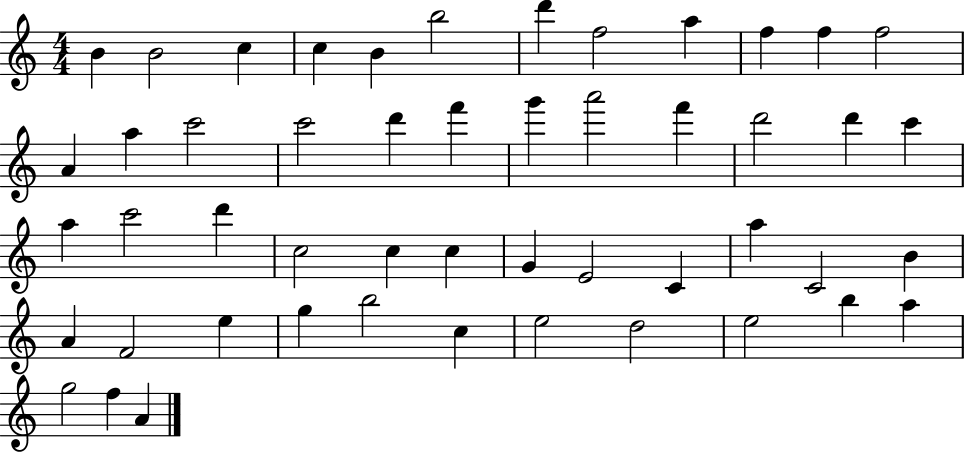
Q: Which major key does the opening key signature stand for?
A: C major